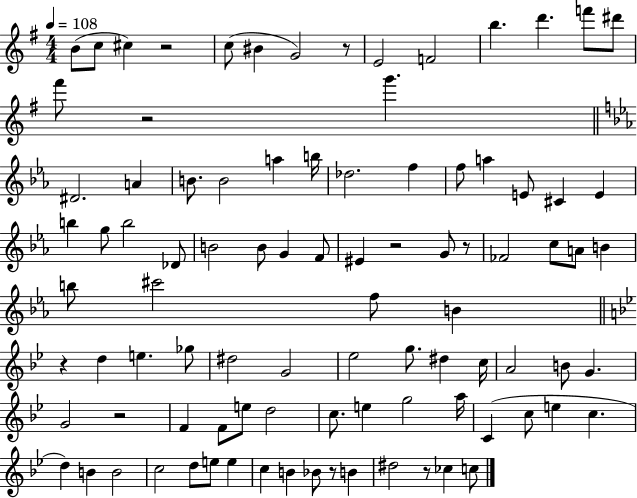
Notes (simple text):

B4/e C5/e C#5/q R/h C5/e B#4/q G4/h R/e E4/h F4/h B5/q. D6/q. F6/e D#6/e F#6/e R/h G6/q. D#4/h. A4/q B4/e. B4/h A5/q B5/s Db5/h. F5/q F5/e A5/q E4/e C#4/q E4/q B5/q G5/e B5/h Db4/e B4/h B4/e G4/q F4/e E#4/q R/h G4/e R/e Fb4/h C5/e A4/e B4/q B5/e C#6/h F5/e B4/q R/q D5/q E5/q. Gb5/e D#5/h G4/h Eb5/h G5/e. D#5/q C5/s A4/h B4/e G4/q. G4/h R/h F4/q F4/e E5/e D5/h C5/e. E5/q G5/h A5/s C4/q C5/e E5/q C5/q. D5/q B4/q B4/h C5/h D5/e E5/e E5/q C5/q B4/q Bb4/e R/e B4/q D#5/h R/e Cb5/q C5/e